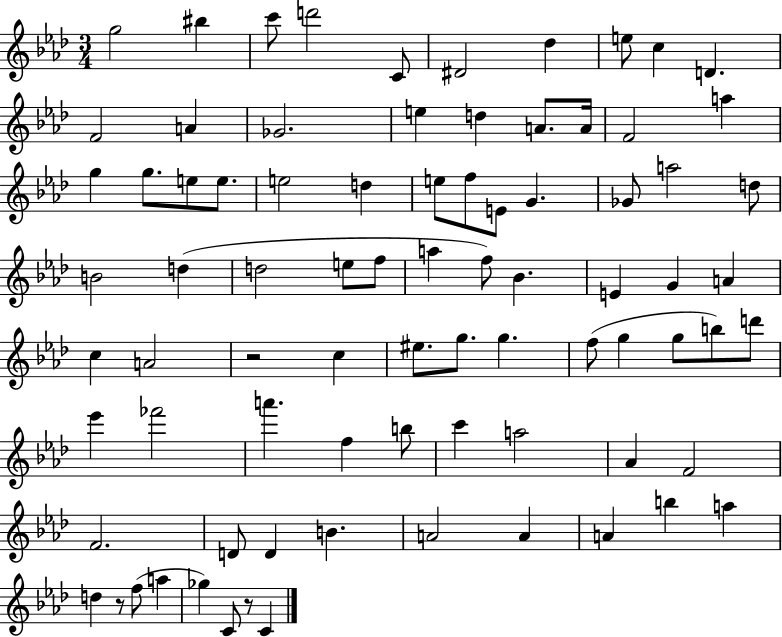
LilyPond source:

{
  \clef treble
  \numericTimeSignature
  \time 3/4
  \key aes \major
  g''2 bis''4 | c'''8 d'''2 c'8 | dis'2 des''4 | e''8 c''4 d'4. | \break f'2 a'4 | ges'2. | e''4 d''4 a'8. a'16 | f'2 a''4 | \break g''4 g''8. e''8 e''8. | e''2 d''4 | e''8 f''8 e'8 g'4. | ges'8 a''2 d''8 | \break b'2 d''4( | d''2 e''8 f''8 | a''4 f''8) bes'4. | e'4 g'4 a'4 | \break c''4 a'2 | r2 c''4 | eis''8. g''8. g''4. | f''8( g''4 g''8 b''8) d'''8 | \break ees'''4 fes'''2 | a'''4. f''4 b''8 | c'''4 a''2 | aes'4 f'2 | \break f'2. | d'8 d'4 b'4. | a'2 a'4 | a'4 b''4 a''4 | \break d''4 r8 f''8( a''4 | ges''4) c'8 r8 c'4 | \bar "|."
}